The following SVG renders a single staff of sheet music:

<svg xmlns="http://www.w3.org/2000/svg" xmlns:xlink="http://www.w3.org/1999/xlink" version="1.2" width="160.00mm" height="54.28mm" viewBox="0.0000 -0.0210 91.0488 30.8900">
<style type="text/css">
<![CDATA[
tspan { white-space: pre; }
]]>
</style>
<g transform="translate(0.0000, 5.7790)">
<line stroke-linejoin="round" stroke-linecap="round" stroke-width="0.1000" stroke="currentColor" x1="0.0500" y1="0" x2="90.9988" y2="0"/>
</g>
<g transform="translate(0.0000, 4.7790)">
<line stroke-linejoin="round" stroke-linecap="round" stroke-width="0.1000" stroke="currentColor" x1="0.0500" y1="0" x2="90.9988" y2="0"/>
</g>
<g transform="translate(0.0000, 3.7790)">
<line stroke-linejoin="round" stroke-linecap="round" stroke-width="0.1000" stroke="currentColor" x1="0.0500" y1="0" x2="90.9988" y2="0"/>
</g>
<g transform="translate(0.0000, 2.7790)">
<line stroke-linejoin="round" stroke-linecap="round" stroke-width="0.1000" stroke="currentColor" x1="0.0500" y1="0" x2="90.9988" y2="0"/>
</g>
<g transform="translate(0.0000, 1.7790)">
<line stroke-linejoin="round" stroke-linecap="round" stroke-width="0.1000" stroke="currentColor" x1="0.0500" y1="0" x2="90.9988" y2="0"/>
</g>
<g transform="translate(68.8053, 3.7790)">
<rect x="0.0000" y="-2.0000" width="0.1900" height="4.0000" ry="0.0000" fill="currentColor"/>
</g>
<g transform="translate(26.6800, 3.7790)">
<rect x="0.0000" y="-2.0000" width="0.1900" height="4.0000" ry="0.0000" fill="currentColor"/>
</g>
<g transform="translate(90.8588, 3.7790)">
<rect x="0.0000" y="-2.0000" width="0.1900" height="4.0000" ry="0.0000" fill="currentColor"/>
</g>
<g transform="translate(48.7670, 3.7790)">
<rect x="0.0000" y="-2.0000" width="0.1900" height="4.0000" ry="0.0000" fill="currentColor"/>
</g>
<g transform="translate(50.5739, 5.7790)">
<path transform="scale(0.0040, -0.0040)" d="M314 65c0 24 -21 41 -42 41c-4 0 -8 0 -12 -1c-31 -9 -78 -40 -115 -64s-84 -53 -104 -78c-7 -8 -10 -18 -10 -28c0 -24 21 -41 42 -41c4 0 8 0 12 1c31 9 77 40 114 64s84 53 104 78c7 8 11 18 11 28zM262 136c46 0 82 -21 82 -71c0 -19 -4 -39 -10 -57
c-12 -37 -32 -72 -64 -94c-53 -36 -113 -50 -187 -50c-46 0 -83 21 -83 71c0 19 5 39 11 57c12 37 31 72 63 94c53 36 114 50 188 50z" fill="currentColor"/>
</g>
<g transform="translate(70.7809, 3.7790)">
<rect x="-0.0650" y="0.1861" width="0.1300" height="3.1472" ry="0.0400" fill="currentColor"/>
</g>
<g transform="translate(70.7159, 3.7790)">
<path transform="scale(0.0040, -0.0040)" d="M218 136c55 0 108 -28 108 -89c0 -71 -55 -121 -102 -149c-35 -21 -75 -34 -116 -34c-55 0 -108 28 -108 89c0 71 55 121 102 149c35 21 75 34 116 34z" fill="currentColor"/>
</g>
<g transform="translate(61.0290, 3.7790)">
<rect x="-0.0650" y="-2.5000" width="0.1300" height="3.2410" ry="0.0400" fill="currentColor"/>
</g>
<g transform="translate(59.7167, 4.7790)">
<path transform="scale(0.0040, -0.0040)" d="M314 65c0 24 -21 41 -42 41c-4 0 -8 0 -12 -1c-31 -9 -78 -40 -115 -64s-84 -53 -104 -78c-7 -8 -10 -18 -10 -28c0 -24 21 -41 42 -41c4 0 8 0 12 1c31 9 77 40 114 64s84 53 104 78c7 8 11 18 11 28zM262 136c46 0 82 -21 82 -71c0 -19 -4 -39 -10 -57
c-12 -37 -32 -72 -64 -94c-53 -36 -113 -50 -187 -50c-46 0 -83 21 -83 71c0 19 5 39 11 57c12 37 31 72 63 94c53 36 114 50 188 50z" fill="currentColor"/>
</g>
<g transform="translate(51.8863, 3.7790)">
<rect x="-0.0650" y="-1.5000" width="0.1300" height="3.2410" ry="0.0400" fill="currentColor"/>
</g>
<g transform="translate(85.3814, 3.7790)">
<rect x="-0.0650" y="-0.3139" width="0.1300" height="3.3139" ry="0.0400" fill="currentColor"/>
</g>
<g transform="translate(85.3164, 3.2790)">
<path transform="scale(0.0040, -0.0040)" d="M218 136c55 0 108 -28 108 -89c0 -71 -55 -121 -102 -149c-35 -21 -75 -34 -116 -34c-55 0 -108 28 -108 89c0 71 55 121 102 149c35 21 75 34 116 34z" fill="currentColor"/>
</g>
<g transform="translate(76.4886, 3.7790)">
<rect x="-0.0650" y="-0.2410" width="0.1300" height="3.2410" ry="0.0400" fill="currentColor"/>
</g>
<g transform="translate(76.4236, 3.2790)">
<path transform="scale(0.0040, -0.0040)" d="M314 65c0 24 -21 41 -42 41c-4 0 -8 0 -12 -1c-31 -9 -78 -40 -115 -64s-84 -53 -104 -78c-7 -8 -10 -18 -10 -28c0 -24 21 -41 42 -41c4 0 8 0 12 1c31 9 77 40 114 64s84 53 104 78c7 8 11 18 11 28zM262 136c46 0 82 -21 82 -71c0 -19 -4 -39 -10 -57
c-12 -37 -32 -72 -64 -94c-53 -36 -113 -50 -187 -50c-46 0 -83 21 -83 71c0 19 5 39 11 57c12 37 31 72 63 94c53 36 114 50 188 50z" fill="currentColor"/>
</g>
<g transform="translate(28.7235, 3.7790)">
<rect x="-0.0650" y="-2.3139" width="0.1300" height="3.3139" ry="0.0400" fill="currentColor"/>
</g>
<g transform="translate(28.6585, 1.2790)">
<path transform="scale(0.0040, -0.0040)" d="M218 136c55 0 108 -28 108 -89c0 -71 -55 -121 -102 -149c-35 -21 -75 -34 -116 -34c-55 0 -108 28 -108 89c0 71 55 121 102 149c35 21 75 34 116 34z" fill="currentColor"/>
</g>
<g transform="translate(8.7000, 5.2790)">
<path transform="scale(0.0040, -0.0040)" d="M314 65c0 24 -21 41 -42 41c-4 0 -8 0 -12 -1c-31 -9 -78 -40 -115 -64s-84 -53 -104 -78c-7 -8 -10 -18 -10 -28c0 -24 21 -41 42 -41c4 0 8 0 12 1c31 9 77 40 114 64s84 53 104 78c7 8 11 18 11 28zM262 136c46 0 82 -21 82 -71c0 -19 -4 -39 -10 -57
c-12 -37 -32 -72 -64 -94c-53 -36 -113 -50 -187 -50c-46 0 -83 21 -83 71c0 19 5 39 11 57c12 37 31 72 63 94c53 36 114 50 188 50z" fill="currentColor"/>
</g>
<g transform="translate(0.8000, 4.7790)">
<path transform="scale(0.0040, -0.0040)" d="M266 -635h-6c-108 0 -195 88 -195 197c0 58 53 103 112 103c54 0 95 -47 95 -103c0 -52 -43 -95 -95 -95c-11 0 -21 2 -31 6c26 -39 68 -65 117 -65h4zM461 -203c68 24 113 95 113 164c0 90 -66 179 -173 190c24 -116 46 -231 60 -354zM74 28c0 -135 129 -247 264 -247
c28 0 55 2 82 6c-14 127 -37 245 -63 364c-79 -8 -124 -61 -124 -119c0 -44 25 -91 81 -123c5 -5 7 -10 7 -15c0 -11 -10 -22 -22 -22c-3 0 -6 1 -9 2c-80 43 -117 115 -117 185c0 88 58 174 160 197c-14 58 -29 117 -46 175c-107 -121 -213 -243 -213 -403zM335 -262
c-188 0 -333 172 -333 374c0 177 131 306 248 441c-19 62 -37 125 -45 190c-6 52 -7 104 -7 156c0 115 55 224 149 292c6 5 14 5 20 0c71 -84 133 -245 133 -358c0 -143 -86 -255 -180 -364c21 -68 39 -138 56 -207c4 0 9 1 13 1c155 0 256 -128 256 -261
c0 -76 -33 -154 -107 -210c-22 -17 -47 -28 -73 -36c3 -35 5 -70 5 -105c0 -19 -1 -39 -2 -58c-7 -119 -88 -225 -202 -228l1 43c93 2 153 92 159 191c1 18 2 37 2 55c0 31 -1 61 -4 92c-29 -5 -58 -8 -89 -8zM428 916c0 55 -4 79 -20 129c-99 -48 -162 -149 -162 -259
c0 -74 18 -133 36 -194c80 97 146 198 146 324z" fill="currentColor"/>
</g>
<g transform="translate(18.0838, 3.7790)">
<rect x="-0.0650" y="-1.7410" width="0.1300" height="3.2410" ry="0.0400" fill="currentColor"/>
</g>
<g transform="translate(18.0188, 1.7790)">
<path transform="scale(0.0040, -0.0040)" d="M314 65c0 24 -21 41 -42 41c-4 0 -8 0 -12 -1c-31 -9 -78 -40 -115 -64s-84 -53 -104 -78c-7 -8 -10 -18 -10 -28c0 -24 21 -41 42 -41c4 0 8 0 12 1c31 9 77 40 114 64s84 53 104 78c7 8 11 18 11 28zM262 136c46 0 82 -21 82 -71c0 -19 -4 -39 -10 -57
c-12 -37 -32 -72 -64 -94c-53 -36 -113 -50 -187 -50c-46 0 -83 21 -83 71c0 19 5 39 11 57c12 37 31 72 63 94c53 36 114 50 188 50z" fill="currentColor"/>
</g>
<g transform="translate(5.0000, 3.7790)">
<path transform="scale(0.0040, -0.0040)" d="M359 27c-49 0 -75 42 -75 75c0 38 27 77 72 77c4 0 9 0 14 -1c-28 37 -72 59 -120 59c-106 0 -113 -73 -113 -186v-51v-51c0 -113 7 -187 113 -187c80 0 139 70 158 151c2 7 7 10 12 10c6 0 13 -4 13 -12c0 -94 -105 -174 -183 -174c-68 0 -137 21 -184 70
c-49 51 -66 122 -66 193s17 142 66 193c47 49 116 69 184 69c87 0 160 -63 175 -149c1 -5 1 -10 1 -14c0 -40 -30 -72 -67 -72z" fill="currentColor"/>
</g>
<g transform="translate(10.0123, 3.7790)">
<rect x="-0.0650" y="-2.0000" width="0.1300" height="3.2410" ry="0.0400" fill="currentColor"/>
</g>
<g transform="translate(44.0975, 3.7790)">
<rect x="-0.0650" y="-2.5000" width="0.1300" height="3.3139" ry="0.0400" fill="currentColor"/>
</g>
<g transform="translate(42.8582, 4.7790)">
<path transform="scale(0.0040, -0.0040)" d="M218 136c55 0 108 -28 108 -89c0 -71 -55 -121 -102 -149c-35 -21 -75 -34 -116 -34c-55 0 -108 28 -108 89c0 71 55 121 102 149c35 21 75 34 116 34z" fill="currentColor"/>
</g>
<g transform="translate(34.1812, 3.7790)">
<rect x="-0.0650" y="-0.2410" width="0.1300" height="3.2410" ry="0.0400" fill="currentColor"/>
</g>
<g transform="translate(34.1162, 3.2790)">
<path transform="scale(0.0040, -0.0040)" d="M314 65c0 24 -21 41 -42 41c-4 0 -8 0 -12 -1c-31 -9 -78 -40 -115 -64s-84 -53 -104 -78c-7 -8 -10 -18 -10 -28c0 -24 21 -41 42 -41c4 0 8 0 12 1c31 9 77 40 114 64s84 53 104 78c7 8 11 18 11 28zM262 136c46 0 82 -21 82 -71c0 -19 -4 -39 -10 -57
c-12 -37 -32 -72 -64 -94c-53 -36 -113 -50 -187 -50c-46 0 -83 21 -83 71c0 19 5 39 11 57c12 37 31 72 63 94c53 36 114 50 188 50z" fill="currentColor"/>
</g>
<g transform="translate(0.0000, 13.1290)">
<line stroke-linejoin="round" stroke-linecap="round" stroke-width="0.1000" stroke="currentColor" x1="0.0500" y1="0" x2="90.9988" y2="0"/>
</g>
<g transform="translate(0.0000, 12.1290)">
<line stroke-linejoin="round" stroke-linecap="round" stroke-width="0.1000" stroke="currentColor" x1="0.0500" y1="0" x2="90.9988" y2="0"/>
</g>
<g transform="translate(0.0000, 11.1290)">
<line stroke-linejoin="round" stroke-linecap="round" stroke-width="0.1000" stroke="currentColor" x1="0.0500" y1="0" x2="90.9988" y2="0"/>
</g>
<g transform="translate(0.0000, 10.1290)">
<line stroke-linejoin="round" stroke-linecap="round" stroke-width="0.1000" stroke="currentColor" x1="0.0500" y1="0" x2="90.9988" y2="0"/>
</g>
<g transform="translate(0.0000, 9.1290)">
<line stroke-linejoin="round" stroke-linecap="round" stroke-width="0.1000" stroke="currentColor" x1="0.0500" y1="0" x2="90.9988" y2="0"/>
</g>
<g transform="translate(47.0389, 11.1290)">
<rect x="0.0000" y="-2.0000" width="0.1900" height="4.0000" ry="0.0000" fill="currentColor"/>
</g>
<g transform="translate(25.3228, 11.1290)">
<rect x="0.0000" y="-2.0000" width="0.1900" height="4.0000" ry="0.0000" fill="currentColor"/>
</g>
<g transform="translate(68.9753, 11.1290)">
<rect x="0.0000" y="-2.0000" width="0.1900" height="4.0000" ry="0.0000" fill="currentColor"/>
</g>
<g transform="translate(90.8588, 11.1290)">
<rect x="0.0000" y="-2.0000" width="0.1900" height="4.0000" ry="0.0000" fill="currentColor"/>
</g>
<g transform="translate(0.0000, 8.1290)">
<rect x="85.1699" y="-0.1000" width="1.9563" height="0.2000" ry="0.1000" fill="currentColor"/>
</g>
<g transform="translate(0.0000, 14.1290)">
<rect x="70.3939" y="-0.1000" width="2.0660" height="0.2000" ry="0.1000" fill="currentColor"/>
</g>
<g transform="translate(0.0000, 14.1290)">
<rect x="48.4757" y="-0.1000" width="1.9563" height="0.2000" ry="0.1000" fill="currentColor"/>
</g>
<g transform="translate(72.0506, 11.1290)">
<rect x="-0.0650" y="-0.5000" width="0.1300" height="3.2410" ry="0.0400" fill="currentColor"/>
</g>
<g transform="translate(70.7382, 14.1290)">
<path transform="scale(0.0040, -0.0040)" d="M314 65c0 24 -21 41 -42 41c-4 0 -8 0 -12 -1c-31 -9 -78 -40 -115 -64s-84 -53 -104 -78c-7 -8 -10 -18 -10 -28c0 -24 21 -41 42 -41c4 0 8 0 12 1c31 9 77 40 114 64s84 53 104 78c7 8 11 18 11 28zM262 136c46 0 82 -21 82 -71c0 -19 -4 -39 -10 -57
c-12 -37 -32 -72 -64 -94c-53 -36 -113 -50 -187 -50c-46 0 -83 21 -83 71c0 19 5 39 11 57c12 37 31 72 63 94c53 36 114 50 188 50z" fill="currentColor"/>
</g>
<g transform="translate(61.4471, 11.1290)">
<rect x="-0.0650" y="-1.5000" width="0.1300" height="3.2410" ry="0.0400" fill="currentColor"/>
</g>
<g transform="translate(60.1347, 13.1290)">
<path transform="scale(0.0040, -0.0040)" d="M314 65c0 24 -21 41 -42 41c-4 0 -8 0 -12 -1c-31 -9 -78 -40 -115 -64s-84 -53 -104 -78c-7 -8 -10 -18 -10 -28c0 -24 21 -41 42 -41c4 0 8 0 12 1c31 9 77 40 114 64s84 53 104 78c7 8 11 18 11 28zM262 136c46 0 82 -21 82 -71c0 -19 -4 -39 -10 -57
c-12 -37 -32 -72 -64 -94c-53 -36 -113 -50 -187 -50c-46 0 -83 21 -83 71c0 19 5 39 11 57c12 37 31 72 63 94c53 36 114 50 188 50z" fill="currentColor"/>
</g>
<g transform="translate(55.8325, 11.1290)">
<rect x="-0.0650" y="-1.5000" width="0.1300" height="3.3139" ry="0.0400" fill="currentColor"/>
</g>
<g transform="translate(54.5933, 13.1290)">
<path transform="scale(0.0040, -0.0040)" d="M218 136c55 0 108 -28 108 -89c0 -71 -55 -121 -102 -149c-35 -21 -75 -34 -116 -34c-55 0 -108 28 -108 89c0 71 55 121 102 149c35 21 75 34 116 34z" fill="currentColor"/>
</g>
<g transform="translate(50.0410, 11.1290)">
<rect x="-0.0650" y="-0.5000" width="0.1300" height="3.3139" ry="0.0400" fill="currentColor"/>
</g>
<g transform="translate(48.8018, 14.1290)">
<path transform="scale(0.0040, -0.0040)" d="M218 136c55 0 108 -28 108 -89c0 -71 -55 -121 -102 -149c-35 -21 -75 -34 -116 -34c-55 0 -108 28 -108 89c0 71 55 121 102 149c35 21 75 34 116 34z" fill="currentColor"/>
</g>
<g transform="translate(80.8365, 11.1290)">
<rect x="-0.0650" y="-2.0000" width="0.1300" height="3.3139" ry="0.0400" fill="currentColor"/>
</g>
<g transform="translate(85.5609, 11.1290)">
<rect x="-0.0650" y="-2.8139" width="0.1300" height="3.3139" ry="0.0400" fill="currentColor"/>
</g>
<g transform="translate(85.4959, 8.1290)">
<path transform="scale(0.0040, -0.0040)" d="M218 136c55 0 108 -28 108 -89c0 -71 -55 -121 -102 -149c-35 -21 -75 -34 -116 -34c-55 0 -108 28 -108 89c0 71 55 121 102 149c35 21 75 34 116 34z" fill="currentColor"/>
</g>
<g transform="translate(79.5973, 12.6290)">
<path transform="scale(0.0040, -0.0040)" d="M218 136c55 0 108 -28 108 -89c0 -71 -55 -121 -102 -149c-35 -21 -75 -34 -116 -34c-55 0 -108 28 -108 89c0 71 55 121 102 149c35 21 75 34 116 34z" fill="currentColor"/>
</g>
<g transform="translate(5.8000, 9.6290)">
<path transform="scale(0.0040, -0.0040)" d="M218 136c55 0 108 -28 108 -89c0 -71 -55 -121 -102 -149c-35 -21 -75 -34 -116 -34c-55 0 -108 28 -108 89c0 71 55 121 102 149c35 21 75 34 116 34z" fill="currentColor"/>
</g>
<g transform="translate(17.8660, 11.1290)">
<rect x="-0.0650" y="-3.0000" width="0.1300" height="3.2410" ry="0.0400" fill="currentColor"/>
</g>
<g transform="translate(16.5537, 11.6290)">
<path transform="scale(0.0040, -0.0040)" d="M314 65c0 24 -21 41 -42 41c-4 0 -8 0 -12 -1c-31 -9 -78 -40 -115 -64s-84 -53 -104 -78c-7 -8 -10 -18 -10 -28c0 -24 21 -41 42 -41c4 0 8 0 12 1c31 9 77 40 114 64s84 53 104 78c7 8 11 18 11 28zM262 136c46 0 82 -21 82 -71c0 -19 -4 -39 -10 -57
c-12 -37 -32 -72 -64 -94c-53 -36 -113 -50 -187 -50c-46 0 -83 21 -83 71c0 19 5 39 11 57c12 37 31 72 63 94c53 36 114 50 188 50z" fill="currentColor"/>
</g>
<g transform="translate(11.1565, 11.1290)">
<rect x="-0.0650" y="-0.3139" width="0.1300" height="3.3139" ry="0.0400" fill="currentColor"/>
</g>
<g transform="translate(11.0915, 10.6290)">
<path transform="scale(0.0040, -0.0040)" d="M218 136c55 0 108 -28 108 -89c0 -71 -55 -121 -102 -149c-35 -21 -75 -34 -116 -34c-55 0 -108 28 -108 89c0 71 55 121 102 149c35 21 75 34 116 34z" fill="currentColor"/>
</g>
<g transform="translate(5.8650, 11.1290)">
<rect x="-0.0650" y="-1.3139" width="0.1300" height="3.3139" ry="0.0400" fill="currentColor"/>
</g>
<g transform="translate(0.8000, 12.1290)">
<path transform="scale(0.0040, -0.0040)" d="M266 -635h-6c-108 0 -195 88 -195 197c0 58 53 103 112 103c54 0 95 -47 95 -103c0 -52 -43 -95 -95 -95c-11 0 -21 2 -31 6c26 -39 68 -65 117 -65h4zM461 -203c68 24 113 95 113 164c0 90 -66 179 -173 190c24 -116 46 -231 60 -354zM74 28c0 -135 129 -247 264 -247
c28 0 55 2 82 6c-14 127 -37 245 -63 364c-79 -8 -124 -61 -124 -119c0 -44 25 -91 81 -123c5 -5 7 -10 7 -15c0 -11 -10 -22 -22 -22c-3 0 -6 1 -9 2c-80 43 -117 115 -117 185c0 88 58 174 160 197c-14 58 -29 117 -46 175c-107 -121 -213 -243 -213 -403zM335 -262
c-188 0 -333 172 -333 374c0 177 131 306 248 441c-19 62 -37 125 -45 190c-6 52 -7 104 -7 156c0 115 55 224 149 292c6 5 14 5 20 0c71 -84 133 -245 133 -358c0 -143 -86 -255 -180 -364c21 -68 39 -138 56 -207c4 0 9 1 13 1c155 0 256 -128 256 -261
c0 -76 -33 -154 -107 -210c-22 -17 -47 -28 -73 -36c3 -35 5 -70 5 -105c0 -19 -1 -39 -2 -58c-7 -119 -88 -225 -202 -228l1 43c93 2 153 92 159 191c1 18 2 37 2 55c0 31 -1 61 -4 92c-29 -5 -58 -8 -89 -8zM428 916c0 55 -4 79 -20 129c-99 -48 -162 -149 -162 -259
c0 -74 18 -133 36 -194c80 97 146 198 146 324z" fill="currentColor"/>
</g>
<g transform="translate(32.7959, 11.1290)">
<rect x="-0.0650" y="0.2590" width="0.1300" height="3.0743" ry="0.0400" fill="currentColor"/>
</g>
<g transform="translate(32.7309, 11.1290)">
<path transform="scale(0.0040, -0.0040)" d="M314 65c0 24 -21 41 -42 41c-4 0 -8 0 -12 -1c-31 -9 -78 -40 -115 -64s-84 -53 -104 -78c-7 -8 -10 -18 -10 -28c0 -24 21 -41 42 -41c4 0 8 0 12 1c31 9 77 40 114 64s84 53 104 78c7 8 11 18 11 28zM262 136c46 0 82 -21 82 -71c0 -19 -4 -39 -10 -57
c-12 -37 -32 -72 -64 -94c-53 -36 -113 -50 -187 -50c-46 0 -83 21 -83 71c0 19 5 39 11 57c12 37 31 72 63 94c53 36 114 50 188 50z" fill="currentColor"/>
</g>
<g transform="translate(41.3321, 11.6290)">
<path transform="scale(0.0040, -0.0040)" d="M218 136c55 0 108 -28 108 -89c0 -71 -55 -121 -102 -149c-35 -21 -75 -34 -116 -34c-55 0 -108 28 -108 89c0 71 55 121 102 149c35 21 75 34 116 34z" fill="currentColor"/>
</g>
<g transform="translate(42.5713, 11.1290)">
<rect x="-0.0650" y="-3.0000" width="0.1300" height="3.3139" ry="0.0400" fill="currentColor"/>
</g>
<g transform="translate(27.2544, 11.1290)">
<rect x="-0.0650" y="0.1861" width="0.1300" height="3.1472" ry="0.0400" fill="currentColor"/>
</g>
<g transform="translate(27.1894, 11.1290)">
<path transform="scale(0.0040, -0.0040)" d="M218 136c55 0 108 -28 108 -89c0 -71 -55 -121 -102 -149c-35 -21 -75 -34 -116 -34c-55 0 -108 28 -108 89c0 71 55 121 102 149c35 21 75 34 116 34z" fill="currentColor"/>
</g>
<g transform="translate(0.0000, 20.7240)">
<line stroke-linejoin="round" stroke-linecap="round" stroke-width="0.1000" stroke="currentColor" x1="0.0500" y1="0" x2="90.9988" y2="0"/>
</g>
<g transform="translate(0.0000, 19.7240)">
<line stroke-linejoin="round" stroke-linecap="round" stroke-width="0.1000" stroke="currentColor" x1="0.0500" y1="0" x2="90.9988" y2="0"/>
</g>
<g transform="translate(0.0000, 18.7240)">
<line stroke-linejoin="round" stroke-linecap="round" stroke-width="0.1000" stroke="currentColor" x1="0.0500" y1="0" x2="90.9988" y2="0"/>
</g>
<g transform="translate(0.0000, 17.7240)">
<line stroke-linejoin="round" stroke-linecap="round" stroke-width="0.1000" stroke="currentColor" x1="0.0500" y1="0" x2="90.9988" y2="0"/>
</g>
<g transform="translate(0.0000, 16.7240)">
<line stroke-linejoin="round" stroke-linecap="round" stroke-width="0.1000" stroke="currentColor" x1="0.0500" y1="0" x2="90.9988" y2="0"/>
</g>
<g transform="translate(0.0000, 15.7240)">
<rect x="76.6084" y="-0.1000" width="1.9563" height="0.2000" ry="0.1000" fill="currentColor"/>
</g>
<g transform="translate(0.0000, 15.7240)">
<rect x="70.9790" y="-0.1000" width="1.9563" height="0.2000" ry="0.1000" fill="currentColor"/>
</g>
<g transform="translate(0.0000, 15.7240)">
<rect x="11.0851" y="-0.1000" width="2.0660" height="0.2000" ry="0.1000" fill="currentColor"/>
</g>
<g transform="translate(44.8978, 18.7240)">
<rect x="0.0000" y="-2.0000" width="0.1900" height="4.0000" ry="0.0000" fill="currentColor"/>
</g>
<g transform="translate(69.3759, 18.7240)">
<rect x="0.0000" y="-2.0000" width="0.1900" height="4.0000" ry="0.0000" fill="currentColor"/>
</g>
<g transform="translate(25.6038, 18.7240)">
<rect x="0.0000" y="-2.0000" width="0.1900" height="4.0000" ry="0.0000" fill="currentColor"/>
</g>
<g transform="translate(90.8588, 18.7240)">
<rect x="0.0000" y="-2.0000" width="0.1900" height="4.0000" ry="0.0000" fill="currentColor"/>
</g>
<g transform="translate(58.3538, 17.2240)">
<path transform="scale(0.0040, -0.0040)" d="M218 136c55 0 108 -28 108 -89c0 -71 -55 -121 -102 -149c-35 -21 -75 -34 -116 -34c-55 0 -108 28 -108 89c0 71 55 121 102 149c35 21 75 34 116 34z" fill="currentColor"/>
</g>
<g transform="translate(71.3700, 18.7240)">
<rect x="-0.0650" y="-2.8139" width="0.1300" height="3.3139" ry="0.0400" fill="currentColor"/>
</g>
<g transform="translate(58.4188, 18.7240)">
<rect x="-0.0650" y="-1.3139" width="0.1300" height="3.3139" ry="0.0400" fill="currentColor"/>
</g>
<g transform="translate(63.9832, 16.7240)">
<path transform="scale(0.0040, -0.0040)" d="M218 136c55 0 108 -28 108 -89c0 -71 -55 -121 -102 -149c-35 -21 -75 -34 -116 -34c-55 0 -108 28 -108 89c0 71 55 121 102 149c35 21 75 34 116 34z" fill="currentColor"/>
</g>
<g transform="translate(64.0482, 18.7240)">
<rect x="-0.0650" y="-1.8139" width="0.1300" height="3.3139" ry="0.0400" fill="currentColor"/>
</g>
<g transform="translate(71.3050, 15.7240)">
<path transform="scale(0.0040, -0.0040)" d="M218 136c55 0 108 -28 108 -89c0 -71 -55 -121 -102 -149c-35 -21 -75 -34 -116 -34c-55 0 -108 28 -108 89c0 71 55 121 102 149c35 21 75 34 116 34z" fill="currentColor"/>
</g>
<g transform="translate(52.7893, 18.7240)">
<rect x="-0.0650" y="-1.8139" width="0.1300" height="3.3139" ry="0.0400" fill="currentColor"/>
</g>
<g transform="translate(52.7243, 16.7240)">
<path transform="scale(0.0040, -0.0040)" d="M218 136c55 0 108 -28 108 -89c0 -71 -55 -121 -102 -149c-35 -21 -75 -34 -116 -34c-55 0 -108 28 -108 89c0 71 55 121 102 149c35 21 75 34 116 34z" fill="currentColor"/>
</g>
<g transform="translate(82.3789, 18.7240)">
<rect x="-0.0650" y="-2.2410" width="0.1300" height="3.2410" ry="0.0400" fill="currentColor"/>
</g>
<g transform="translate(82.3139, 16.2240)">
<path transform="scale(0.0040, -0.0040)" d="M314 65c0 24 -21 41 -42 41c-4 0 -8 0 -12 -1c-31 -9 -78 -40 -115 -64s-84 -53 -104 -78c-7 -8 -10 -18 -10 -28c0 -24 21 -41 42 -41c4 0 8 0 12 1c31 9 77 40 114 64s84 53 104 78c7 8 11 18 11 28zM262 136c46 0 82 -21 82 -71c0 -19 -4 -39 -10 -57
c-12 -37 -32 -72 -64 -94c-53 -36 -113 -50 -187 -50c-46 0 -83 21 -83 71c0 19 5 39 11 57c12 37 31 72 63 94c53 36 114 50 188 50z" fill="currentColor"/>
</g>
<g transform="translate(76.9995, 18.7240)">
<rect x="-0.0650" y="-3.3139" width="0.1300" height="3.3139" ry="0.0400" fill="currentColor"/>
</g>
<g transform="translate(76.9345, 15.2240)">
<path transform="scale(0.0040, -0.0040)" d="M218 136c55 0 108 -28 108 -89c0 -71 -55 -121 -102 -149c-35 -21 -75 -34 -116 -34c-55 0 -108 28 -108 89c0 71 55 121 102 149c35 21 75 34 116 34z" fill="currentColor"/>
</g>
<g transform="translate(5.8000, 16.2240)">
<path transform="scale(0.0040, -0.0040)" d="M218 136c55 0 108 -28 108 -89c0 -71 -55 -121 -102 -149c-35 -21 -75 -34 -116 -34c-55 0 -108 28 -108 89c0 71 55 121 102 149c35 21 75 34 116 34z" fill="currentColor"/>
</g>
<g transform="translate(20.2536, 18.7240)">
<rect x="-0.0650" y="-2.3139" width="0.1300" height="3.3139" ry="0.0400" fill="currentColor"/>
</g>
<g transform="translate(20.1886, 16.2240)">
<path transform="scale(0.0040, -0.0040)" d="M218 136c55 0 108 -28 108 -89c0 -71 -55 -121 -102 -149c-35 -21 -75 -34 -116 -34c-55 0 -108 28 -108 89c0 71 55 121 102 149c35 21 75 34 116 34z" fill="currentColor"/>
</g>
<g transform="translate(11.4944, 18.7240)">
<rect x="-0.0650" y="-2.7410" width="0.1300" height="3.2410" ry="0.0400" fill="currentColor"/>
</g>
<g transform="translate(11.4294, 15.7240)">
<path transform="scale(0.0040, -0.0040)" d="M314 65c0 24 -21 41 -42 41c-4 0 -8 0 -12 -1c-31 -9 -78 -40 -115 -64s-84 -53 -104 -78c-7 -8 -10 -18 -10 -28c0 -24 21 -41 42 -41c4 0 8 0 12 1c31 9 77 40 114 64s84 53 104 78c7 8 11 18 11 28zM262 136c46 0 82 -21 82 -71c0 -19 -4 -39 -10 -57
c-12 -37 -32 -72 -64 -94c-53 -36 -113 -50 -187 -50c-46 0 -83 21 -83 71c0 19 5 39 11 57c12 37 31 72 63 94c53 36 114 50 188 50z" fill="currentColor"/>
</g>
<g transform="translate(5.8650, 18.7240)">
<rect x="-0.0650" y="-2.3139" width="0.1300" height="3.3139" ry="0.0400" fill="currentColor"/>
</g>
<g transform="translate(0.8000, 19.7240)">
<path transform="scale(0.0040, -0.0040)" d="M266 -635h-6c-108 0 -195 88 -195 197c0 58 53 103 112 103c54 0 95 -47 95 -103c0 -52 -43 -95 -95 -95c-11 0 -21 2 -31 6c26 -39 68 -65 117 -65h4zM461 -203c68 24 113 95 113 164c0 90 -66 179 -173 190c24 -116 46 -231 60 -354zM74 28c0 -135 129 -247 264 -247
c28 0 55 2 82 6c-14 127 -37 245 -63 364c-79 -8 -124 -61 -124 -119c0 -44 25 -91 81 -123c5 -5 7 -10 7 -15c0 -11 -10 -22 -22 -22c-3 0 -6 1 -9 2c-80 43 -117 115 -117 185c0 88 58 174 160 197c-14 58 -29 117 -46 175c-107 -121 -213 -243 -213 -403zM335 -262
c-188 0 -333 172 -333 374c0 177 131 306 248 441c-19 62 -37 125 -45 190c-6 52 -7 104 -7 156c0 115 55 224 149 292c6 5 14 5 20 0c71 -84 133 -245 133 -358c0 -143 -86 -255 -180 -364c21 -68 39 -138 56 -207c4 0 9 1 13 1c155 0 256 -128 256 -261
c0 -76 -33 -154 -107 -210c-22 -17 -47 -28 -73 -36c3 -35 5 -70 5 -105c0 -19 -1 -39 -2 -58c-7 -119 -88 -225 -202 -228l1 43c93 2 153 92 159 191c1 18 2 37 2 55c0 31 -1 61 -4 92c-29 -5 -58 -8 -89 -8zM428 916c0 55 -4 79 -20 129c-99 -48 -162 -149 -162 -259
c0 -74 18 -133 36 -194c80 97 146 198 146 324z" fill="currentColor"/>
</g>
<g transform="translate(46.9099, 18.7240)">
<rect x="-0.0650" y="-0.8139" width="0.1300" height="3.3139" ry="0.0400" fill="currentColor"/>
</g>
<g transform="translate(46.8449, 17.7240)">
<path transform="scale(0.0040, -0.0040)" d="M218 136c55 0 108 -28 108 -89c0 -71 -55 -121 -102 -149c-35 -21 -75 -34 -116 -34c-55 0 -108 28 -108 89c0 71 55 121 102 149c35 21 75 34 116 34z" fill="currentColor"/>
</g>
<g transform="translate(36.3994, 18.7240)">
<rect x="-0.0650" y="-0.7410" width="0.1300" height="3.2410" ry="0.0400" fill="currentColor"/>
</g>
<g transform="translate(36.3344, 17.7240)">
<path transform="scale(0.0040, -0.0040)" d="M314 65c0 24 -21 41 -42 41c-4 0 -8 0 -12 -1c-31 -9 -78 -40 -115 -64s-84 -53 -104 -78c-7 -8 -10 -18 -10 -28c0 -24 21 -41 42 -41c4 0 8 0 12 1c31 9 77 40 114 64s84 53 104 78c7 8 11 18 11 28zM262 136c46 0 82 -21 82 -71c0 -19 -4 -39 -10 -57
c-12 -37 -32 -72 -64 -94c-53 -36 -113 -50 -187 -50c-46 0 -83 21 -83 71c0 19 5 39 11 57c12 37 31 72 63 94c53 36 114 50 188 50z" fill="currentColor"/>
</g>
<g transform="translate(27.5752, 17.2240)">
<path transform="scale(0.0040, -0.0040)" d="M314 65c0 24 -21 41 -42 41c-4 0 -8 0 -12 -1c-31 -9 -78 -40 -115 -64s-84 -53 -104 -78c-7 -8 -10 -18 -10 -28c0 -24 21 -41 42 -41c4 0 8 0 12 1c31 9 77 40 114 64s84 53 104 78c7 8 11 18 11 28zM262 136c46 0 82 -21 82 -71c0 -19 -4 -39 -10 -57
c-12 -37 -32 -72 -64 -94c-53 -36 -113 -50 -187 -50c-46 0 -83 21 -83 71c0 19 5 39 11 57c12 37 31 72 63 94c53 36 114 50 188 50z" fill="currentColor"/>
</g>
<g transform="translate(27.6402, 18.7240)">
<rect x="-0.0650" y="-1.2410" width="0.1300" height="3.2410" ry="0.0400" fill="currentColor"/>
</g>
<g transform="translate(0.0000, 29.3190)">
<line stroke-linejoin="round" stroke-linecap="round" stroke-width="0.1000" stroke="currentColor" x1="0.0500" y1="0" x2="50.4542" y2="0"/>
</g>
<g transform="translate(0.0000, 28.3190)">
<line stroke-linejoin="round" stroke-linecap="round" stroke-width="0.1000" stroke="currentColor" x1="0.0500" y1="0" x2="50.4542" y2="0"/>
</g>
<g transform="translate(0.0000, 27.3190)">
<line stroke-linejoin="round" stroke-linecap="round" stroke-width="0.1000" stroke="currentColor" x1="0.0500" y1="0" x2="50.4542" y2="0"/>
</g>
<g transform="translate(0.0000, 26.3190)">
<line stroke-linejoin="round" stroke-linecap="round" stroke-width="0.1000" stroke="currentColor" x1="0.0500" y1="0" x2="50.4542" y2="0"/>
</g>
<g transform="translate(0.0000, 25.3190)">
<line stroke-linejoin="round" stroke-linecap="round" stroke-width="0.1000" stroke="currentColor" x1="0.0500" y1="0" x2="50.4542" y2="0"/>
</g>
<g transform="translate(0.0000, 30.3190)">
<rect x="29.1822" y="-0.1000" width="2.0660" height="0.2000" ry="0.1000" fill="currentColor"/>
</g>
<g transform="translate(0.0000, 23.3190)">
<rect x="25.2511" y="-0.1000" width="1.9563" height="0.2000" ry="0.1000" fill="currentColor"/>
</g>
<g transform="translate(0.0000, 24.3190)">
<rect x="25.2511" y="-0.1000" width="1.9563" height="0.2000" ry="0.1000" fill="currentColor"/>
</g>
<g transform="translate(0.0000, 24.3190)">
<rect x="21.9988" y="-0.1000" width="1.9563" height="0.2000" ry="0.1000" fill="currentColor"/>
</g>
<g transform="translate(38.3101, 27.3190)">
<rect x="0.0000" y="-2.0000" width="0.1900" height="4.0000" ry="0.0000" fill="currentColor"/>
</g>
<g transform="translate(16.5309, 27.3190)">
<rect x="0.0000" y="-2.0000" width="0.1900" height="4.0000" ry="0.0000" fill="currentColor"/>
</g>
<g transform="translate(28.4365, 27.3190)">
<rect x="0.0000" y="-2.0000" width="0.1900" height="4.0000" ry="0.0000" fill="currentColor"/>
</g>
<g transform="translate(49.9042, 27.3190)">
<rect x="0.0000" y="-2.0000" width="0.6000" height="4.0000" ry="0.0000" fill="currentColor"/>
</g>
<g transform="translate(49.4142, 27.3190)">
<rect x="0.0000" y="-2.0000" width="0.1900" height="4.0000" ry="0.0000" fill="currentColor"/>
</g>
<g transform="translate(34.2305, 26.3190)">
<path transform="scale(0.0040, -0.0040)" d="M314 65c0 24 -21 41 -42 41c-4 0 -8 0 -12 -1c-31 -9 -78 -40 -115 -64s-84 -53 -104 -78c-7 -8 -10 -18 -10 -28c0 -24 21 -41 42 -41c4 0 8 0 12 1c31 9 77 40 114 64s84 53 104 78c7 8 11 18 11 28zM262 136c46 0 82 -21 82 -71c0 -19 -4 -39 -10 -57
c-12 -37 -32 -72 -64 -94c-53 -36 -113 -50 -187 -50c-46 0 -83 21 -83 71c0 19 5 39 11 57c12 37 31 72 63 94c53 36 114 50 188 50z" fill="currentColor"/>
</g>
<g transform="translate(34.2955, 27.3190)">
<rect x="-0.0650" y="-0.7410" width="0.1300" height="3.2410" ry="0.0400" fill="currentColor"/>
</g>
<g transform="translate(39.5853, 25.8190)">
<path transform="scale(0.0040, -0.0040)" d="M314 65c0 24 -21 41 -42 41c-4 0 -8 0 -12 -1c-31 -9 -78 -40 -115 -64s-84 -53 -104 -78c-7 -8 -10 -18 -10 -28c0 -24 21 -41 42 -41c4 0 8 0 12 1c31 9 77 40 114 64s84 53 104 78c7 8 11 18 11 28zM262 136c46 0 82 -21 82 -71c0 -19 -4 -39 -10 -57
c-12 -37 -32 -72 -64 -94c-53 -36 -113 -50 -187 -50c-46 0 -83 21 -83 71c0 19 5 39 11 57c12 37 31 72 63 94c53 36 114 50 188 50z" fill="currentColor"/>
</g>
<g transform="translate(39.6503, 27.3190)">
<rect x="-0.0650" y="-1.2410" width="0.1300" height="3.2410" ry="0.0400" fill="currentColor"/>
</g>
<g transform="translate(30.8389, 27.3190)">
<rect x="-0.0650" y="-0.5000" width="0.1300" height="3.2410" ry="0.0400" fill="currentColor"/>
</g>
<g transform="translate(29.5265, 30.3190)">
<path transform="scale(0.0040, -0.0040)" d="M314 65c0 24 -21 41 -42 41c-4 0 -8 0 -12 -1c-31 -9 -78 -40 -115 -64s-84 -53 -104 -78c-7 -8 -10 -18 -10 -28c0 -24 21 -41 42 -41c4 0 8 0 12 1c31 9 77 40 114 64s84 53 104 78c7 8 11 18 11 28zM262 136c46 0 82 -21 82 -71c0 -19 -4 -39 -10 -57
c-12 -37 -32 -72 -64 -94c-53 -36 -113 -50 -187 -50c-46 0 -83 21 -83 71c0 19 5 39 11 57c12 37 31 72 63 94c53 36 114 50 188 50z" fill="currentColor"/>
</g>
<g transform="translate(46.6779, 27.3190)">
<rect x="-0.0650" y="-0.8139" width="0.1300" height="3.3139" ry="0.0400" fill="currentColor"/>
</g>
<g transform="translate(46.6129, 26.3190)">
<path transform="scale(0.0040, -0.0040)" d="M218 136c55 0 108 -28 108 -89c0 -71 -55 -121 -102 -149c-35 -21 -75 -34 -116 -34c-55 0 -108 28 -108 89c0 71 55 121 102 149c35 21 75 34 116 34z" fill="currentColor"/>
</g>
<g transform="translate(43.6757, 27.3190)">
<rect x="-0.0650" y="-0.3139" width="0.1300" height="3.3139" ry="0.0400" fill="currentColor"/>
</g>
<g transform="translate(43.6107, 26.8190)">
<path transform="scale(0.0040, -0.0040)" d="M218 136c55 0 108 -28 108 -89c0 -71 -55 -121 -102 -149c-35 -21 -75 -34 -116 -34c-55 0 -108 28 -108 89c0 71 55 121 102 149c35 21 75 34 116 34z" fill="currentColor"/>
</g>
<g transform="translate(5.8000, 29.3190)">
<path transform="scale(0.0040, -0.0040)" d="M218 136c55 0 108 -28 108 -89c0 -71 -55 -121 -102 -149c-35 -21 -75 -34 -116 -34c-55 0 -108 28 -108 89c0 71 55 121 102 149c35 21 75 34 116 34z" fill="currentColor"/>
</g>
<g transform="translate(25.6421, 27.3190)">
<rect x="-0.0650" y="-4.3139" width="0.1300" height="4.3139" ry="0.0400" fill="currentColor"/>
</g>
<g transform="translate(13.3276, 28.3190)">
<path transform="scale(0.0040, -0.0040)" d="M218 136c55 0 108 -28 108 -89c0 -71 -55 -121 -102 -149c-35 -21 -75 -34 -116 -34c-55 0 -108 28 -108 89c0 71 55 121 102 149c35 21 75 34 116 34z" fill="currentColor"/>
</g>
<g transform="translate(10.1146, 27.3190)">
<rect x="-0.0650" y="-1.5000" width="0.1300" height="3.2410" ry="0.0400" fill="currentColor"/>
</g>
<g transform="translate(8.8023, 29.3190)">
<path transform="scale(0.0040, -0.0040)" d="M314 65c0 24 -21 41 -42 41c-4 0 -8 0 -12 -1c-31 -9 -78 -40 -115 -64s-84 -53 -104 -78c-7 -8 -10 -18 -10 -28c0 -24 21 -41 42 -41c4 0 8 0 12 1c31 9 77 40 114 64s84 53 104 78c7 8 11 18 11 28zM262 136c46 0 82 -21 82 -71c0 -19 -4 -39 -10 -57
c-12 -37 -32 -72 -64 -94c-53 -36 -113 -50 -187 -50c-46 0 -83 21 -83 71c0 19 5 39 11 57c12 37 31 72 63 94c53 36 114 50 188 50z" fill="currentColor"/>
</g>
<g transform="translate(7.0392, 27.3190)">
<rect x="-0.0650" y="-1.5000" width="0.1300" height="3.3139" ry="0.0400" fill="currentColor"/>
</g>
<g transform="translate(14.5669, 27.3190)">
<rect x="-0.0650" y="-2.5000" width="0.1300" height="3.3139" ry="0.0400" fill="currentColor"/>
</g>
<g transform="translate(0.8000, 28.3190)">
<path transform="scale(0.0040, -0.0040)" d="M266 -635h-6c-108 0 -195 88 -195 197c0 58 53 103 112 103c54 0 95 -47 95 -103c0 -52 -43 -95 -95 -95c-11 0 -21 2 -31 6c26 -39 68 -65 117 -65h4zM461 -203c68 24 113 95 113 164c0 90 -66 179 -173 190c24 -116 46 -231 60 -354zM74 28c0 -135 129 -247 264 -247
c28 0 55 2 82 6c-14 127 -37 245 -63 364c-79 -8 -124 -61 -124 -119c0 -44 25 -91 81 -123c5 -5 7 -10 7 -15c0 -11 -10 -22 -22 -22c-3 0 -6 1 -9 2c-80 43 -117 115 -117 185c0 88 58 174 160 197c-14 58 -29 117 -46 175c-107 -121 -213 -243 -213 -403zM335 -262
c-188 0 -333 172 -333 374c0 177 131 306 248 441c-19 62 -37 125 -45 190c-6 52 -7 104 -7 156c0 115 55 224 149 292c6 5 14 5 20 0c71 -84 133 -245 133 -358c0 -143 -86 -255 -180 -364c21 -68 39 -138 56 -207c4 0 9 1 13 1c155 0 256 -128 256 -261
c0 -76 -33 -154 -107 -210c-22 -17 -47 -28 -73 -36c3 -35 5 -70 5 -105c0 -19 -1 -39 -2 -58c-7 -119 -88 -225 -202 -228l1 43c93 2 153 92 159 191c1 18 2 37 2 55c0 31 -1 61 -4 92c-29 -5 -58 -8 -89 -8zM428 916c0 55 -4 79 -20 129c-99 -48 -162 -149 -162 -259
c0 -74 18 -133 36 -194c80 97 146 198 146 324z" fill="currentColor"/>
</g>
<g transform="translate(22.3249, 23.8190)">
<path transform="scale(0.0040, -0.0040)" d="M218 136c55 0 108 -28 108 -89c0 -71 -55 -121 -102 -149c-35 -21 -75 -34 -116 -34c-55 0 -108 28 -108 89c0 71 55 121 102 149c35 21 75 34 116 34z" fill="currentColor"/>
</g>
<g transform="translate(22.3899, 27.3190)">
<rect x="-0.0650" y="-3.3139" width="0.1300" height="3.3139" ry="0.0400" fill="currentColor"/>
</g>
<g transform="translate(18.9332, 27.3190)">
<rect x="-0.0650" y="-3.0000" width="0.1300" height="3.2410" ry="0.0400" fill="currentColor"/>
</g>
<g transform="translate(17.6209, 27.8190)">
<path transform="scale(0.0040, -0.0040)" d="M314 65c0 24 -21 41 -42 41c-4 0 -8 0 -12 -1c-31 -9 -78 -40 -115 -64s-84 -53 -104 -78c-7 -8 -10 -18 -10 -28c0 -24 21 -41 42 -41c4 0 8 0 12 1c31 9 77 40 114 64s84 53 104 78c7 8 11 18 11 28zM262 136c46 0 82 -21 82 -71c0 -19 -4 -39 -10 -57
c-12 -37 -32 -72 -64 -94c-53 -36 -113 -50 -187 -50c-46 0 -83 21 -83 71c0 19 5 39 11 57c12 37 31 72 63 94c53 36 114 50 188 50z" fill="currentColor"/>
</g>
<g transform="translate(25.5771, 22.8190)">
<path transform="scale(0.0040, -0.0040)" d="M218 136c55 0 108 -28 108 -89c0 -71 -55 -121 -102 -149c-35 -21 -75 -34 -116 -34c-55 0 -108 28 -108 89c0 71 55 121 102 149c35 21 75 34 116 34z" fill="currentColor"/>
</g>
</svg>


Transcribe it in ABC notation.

X:1
T:
M:C
L:1/8
K:C
F4 f4 | g2 c4 G2 | E4 G4 | B2 c4 c2 |
e2 c2 A4 | B2 B4 A2 | C2 E2 E4 | C4 F2 a2 |
g2 a4 g2 | e4 d4 | d2 f2 e2 f2 | a2 b2 g4 |
E2 E4 G2 | A4 b2 d'2 | C4 d4 | e4 c2 d2 |]